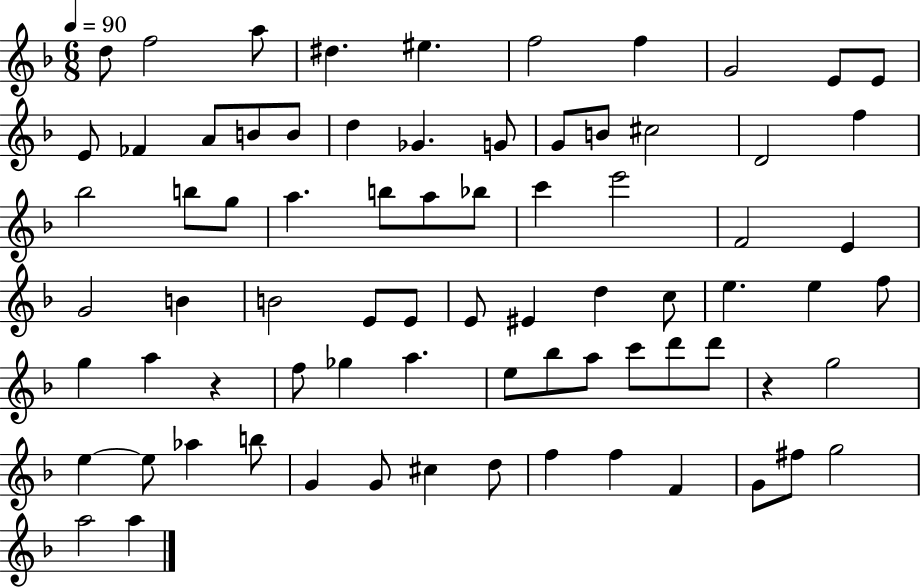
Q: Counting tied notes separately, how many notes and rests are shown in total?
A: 76